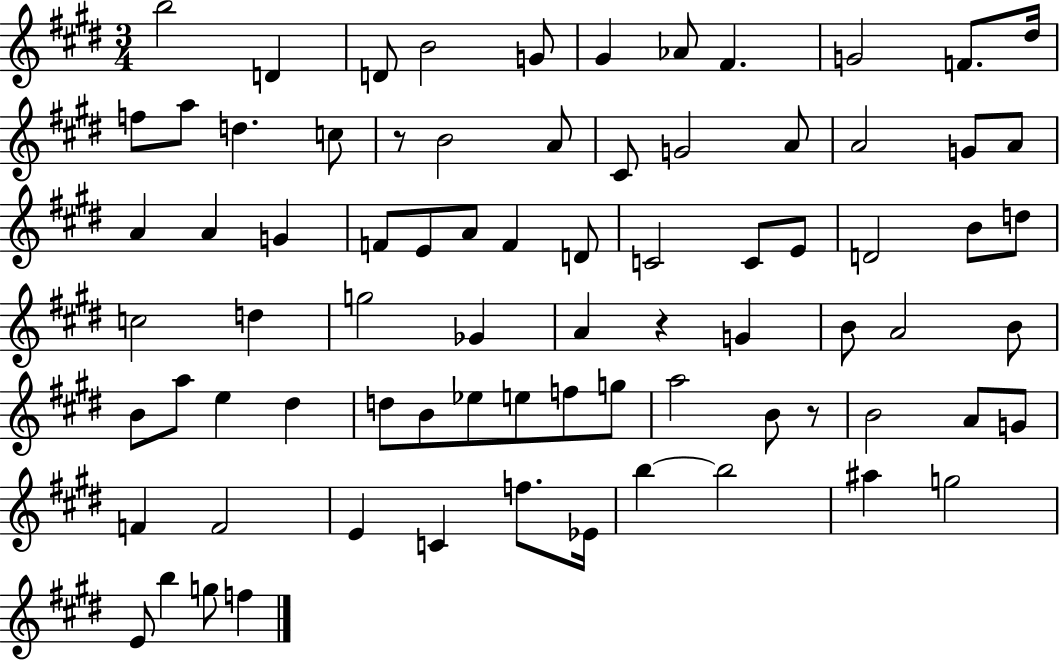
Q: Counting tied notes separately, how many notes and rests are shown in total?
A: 78